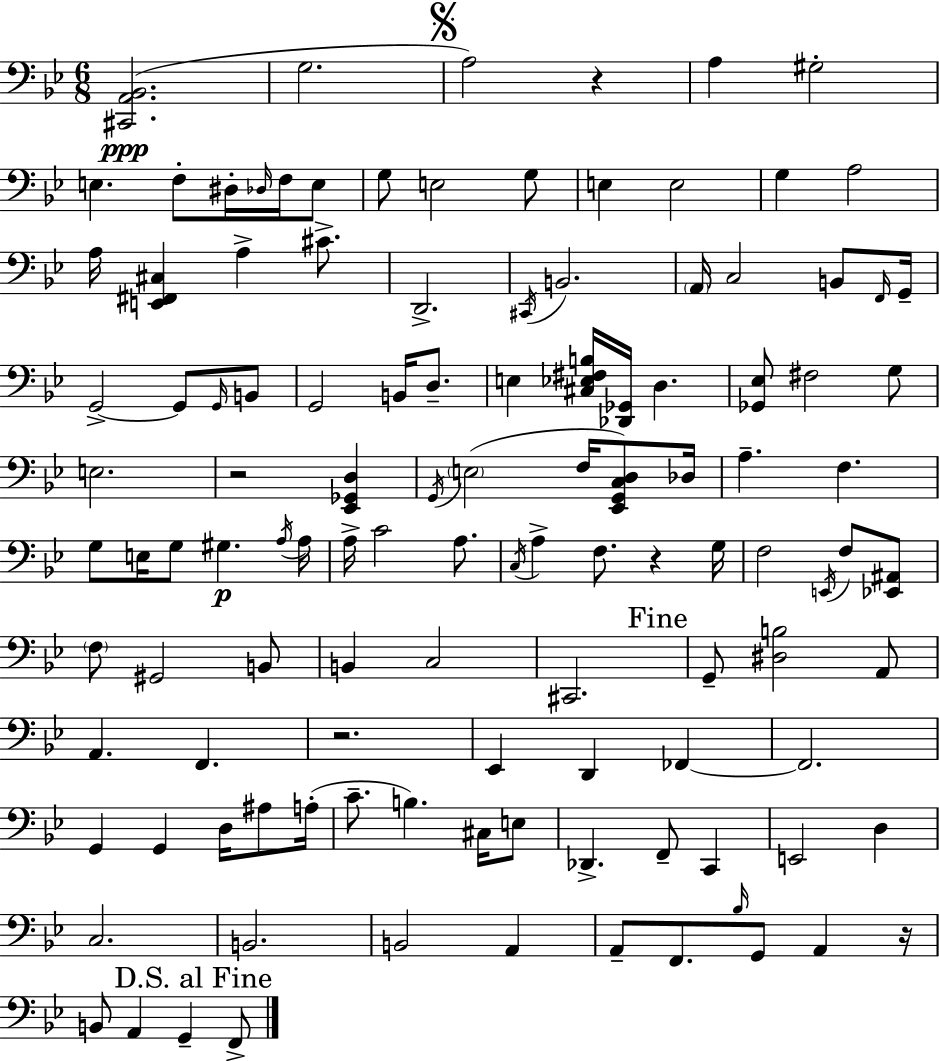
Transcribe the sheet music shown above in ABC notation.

X:1
T:
M:6/8
L:1/8
K:Bb clef=bass
(!ppp![^C,,A,,B,,]6 | G,6 !segno!| A,4) z2 | A,2 .^G,4 |
=E,3 .F, .^D,/2 {_D,/2} F,/2 =E, | G, =E,4 G, | =E,2 =E,4 | G,2 A,4 |
A,/2 [=E,,^F,,^C,]2 !accent!A,2 !accent!^C3/2 | !accent!D,,6 | {/^C,,/2} =B,,6 | A,,/2 C,4 =B,, {F,,/2} !tenuto!G,,/2 |
!accent!G,,4- G,, {G,,/2} =B,, | G,,4 =B,,/2 !tenuto!D,3/2 | =E,2 [^C,_E,^F,=B,]/2 [_D,,_G,,]/2 =D,3 | [_G,,E,] ^F,4 =G, |
=E,6 | z4 [E,,_G,,D,]2 | {/G,,/2} (=E,4 F,/2 [_E,,G,,C,D,]) _D,/2 | !tenuto!A,3 F,3 |
G, =E,/2 G, !p!^G,3 {/A,/2} A,/2 | !accent!A,/2 C4 A,3/2 | {/C,/2} !accent!A,2 F,3/2 z2 G,/2 | F,4 {/=E,,/2} F, [_E,,^A,,] |
F, ^G,,4 =B,, | =B,,2 C,4 | ^C,,6 "^Fine"| !tenuto!G,, [^D,=B,]4 A,, |
A,,3 F,,3 | z6 | E,,2 D,,2 _F,,2- | _F,,6 |
G,,2 G,,2 D,/2 ^A, (.=A,/2 | !tenuto!C3/2 =B,3) ^C,/2 =E, | !accent!_D,,3 !tenuto!F,, C,,2 | =E,,4 D,2 |
C,6 | =B,,6 | =B,,4 A,,2 | !tenuto!A,, F,,3/2 {B,/2} G,, A,,2 z/2 |
=B,, A,,2 !tenuto!G,,2 !accent!F,, "^D.S. al Fine"|]